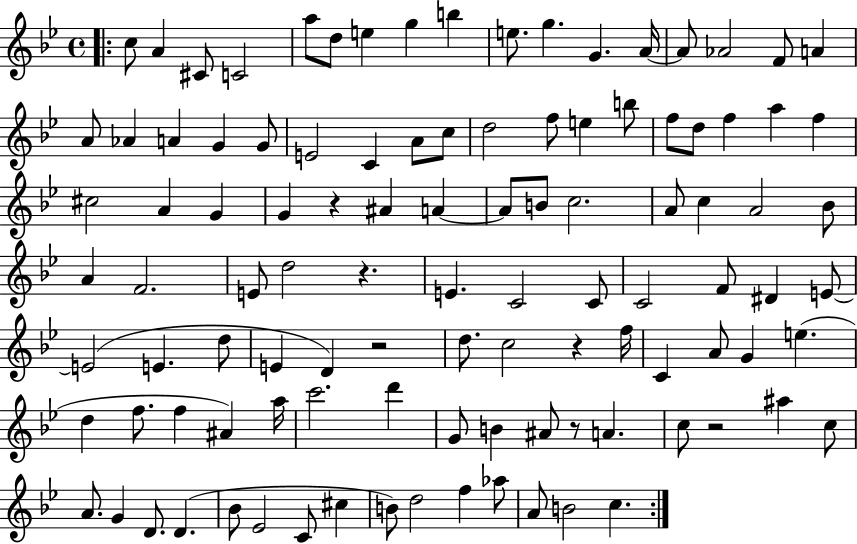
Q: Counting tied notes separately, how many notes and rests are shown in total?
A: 106